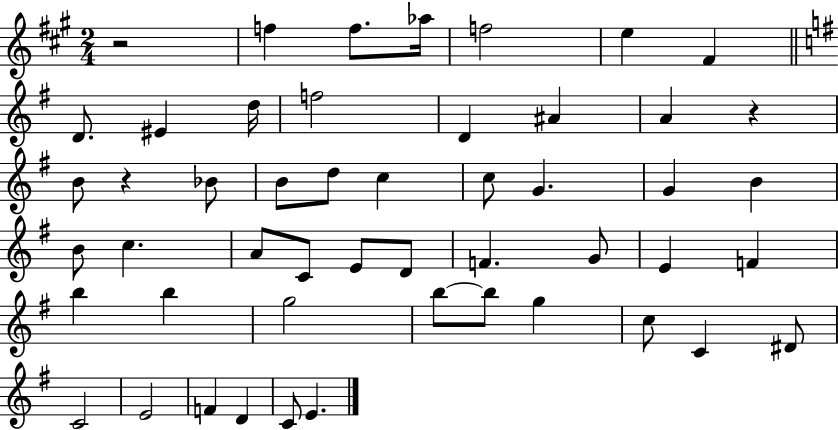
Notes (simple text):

R/h F5/q F5/e. Ab5/s F5/h E5/q F#4/q D4/e. E#4/q D5/s F5/h D4/q A#4/q A4/q R/q B4/e R/q Bb4/e B4/e D5/e C5/q C5/e G4/q. G4/q B4/q B4/e C5/q. A4/e C4/e E4/e D4/e F4/q. G4/e E4/q F4/q B5/q B5/q G5/h B5/e B5/e G5/q C5/e C4/q D#4/e C4/h E4/h F4/q D4/q C4/e E4/q.